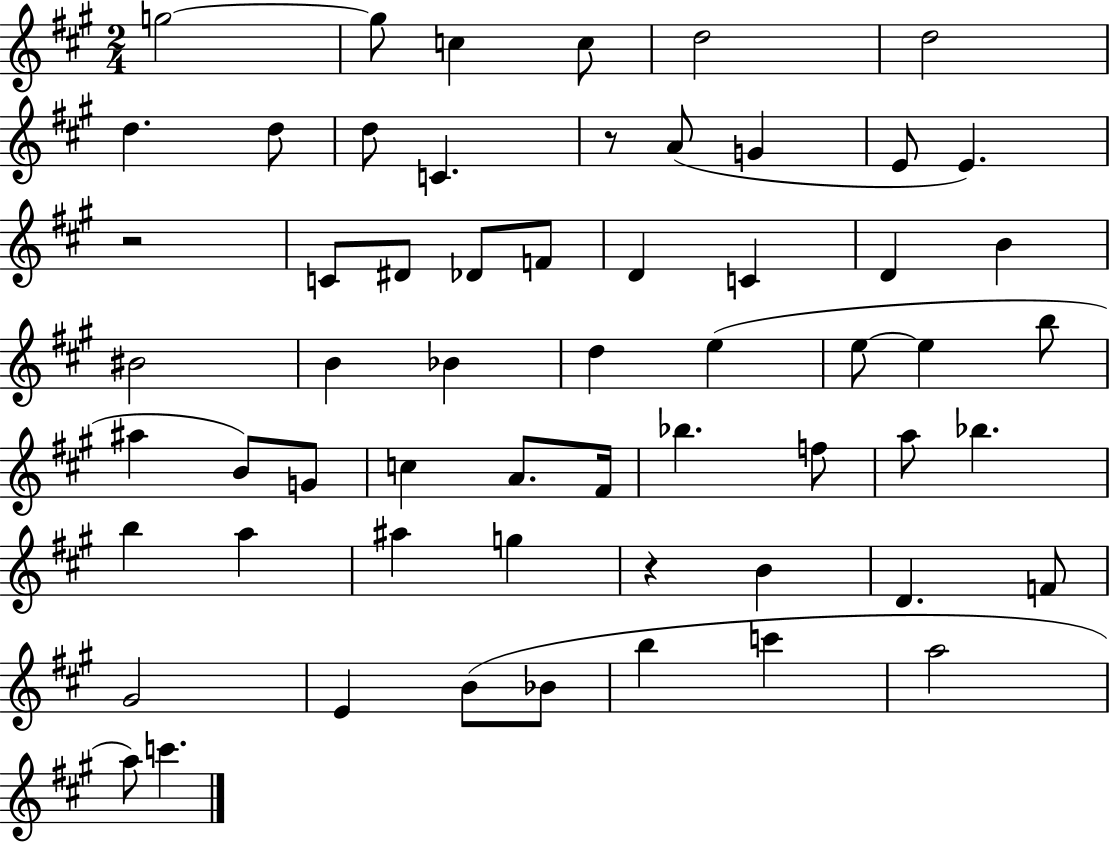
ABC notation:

X:1
T:
M:2/4
L:1/8
K:A
=g4- | =g =c2 =c | d4 | d4 |
d3 d | d =C3 | z (A =G2 | E E3) |
z4 | =C ^D _D =F | D2 =C2 | D2 B2 |
^B4 | B2 _B2 | d2 (e2 | e- e2 b |
^a2 B) =G | =c2 A3/2 F/2 | _b3 =f | a _b3 |
b2 a2 | ^a2 =g2 | z2 B2 | D3 =F |
G4 | E2 (B _B | b2 =c'2 | a4 |
a) =c'3 |]